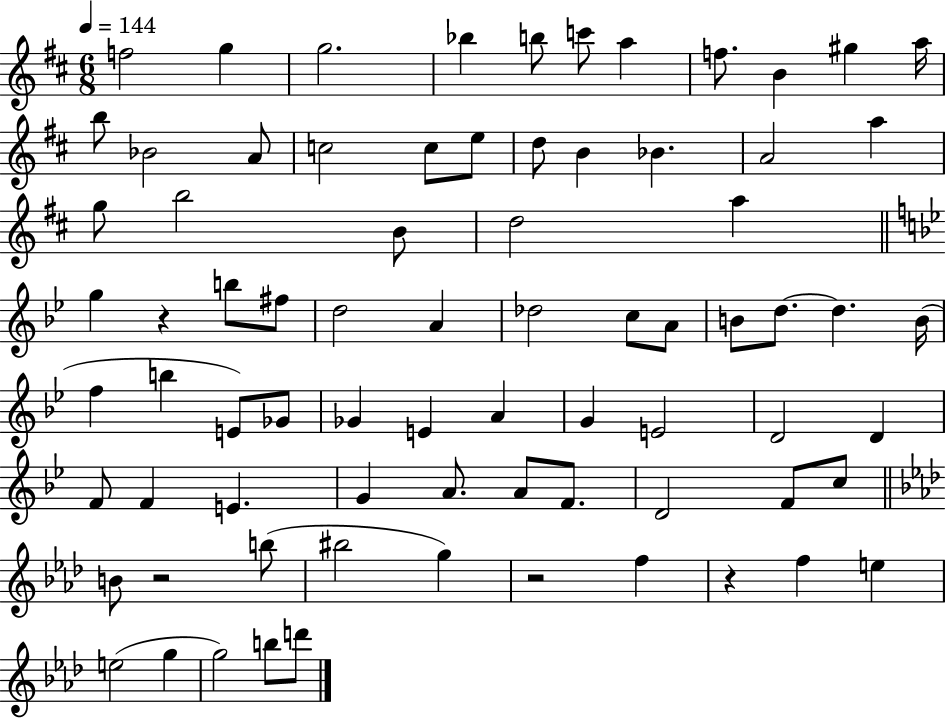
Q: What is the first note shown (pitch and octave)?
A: F5